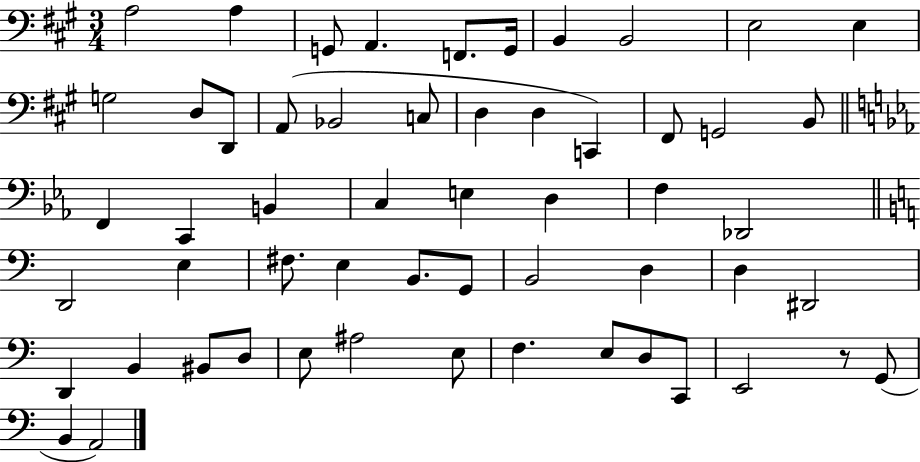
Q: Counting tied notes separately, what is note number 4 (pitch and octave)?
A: A2